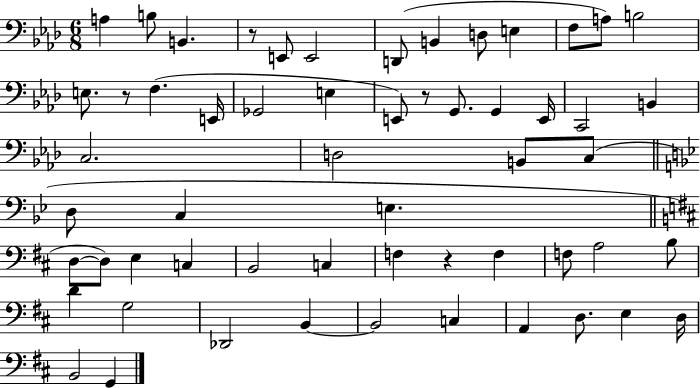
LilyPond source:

{
  \clef bass
  \numericTimeSignature
  \time 6/8
  \key aes \major
  a4 b8 b,4. | r8 e,8 e,2 | d,8( b,4 d8 e4 | f8 a8) b2 | \break e8. r8 f4.( e,16 | ges,2 e4 | e,8) r8 g,8. g,4 e,16 | c,2 b,4 | \break c2. | d2 b,8 c8( | \bar "||" \break \key bes \major d8 c4 e4. | \bar "||" \break \key b \minor d8~ d8) e4 c4 | b,2 c4 | f4 r4 f4 | f8 a2 b8 | \break d'4 g2 | des,2 b,4~ | b,2 c4 | a,4 d8. e4 d16 | \break b,2 g,4 | \bar "|."
}